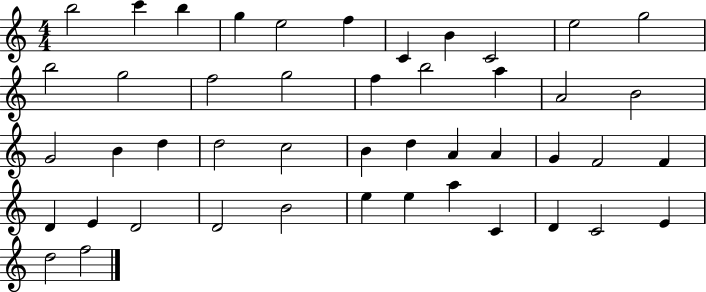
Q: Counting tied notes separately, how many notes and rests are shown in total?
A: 46